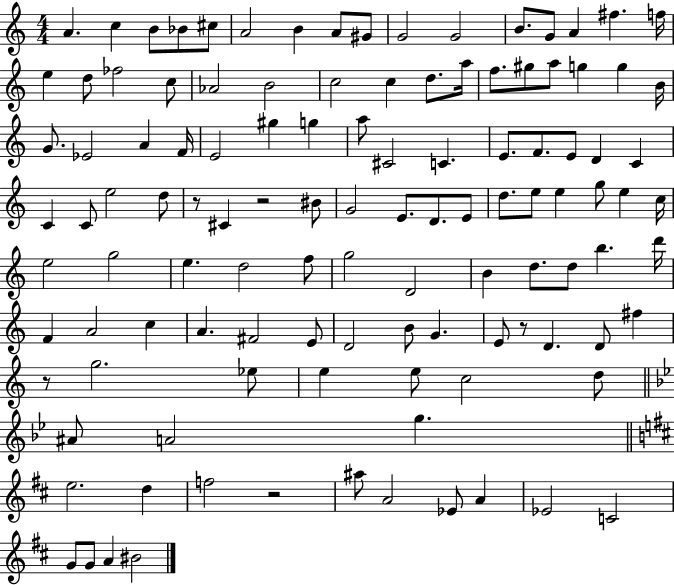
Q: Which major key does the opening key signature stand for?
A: C major